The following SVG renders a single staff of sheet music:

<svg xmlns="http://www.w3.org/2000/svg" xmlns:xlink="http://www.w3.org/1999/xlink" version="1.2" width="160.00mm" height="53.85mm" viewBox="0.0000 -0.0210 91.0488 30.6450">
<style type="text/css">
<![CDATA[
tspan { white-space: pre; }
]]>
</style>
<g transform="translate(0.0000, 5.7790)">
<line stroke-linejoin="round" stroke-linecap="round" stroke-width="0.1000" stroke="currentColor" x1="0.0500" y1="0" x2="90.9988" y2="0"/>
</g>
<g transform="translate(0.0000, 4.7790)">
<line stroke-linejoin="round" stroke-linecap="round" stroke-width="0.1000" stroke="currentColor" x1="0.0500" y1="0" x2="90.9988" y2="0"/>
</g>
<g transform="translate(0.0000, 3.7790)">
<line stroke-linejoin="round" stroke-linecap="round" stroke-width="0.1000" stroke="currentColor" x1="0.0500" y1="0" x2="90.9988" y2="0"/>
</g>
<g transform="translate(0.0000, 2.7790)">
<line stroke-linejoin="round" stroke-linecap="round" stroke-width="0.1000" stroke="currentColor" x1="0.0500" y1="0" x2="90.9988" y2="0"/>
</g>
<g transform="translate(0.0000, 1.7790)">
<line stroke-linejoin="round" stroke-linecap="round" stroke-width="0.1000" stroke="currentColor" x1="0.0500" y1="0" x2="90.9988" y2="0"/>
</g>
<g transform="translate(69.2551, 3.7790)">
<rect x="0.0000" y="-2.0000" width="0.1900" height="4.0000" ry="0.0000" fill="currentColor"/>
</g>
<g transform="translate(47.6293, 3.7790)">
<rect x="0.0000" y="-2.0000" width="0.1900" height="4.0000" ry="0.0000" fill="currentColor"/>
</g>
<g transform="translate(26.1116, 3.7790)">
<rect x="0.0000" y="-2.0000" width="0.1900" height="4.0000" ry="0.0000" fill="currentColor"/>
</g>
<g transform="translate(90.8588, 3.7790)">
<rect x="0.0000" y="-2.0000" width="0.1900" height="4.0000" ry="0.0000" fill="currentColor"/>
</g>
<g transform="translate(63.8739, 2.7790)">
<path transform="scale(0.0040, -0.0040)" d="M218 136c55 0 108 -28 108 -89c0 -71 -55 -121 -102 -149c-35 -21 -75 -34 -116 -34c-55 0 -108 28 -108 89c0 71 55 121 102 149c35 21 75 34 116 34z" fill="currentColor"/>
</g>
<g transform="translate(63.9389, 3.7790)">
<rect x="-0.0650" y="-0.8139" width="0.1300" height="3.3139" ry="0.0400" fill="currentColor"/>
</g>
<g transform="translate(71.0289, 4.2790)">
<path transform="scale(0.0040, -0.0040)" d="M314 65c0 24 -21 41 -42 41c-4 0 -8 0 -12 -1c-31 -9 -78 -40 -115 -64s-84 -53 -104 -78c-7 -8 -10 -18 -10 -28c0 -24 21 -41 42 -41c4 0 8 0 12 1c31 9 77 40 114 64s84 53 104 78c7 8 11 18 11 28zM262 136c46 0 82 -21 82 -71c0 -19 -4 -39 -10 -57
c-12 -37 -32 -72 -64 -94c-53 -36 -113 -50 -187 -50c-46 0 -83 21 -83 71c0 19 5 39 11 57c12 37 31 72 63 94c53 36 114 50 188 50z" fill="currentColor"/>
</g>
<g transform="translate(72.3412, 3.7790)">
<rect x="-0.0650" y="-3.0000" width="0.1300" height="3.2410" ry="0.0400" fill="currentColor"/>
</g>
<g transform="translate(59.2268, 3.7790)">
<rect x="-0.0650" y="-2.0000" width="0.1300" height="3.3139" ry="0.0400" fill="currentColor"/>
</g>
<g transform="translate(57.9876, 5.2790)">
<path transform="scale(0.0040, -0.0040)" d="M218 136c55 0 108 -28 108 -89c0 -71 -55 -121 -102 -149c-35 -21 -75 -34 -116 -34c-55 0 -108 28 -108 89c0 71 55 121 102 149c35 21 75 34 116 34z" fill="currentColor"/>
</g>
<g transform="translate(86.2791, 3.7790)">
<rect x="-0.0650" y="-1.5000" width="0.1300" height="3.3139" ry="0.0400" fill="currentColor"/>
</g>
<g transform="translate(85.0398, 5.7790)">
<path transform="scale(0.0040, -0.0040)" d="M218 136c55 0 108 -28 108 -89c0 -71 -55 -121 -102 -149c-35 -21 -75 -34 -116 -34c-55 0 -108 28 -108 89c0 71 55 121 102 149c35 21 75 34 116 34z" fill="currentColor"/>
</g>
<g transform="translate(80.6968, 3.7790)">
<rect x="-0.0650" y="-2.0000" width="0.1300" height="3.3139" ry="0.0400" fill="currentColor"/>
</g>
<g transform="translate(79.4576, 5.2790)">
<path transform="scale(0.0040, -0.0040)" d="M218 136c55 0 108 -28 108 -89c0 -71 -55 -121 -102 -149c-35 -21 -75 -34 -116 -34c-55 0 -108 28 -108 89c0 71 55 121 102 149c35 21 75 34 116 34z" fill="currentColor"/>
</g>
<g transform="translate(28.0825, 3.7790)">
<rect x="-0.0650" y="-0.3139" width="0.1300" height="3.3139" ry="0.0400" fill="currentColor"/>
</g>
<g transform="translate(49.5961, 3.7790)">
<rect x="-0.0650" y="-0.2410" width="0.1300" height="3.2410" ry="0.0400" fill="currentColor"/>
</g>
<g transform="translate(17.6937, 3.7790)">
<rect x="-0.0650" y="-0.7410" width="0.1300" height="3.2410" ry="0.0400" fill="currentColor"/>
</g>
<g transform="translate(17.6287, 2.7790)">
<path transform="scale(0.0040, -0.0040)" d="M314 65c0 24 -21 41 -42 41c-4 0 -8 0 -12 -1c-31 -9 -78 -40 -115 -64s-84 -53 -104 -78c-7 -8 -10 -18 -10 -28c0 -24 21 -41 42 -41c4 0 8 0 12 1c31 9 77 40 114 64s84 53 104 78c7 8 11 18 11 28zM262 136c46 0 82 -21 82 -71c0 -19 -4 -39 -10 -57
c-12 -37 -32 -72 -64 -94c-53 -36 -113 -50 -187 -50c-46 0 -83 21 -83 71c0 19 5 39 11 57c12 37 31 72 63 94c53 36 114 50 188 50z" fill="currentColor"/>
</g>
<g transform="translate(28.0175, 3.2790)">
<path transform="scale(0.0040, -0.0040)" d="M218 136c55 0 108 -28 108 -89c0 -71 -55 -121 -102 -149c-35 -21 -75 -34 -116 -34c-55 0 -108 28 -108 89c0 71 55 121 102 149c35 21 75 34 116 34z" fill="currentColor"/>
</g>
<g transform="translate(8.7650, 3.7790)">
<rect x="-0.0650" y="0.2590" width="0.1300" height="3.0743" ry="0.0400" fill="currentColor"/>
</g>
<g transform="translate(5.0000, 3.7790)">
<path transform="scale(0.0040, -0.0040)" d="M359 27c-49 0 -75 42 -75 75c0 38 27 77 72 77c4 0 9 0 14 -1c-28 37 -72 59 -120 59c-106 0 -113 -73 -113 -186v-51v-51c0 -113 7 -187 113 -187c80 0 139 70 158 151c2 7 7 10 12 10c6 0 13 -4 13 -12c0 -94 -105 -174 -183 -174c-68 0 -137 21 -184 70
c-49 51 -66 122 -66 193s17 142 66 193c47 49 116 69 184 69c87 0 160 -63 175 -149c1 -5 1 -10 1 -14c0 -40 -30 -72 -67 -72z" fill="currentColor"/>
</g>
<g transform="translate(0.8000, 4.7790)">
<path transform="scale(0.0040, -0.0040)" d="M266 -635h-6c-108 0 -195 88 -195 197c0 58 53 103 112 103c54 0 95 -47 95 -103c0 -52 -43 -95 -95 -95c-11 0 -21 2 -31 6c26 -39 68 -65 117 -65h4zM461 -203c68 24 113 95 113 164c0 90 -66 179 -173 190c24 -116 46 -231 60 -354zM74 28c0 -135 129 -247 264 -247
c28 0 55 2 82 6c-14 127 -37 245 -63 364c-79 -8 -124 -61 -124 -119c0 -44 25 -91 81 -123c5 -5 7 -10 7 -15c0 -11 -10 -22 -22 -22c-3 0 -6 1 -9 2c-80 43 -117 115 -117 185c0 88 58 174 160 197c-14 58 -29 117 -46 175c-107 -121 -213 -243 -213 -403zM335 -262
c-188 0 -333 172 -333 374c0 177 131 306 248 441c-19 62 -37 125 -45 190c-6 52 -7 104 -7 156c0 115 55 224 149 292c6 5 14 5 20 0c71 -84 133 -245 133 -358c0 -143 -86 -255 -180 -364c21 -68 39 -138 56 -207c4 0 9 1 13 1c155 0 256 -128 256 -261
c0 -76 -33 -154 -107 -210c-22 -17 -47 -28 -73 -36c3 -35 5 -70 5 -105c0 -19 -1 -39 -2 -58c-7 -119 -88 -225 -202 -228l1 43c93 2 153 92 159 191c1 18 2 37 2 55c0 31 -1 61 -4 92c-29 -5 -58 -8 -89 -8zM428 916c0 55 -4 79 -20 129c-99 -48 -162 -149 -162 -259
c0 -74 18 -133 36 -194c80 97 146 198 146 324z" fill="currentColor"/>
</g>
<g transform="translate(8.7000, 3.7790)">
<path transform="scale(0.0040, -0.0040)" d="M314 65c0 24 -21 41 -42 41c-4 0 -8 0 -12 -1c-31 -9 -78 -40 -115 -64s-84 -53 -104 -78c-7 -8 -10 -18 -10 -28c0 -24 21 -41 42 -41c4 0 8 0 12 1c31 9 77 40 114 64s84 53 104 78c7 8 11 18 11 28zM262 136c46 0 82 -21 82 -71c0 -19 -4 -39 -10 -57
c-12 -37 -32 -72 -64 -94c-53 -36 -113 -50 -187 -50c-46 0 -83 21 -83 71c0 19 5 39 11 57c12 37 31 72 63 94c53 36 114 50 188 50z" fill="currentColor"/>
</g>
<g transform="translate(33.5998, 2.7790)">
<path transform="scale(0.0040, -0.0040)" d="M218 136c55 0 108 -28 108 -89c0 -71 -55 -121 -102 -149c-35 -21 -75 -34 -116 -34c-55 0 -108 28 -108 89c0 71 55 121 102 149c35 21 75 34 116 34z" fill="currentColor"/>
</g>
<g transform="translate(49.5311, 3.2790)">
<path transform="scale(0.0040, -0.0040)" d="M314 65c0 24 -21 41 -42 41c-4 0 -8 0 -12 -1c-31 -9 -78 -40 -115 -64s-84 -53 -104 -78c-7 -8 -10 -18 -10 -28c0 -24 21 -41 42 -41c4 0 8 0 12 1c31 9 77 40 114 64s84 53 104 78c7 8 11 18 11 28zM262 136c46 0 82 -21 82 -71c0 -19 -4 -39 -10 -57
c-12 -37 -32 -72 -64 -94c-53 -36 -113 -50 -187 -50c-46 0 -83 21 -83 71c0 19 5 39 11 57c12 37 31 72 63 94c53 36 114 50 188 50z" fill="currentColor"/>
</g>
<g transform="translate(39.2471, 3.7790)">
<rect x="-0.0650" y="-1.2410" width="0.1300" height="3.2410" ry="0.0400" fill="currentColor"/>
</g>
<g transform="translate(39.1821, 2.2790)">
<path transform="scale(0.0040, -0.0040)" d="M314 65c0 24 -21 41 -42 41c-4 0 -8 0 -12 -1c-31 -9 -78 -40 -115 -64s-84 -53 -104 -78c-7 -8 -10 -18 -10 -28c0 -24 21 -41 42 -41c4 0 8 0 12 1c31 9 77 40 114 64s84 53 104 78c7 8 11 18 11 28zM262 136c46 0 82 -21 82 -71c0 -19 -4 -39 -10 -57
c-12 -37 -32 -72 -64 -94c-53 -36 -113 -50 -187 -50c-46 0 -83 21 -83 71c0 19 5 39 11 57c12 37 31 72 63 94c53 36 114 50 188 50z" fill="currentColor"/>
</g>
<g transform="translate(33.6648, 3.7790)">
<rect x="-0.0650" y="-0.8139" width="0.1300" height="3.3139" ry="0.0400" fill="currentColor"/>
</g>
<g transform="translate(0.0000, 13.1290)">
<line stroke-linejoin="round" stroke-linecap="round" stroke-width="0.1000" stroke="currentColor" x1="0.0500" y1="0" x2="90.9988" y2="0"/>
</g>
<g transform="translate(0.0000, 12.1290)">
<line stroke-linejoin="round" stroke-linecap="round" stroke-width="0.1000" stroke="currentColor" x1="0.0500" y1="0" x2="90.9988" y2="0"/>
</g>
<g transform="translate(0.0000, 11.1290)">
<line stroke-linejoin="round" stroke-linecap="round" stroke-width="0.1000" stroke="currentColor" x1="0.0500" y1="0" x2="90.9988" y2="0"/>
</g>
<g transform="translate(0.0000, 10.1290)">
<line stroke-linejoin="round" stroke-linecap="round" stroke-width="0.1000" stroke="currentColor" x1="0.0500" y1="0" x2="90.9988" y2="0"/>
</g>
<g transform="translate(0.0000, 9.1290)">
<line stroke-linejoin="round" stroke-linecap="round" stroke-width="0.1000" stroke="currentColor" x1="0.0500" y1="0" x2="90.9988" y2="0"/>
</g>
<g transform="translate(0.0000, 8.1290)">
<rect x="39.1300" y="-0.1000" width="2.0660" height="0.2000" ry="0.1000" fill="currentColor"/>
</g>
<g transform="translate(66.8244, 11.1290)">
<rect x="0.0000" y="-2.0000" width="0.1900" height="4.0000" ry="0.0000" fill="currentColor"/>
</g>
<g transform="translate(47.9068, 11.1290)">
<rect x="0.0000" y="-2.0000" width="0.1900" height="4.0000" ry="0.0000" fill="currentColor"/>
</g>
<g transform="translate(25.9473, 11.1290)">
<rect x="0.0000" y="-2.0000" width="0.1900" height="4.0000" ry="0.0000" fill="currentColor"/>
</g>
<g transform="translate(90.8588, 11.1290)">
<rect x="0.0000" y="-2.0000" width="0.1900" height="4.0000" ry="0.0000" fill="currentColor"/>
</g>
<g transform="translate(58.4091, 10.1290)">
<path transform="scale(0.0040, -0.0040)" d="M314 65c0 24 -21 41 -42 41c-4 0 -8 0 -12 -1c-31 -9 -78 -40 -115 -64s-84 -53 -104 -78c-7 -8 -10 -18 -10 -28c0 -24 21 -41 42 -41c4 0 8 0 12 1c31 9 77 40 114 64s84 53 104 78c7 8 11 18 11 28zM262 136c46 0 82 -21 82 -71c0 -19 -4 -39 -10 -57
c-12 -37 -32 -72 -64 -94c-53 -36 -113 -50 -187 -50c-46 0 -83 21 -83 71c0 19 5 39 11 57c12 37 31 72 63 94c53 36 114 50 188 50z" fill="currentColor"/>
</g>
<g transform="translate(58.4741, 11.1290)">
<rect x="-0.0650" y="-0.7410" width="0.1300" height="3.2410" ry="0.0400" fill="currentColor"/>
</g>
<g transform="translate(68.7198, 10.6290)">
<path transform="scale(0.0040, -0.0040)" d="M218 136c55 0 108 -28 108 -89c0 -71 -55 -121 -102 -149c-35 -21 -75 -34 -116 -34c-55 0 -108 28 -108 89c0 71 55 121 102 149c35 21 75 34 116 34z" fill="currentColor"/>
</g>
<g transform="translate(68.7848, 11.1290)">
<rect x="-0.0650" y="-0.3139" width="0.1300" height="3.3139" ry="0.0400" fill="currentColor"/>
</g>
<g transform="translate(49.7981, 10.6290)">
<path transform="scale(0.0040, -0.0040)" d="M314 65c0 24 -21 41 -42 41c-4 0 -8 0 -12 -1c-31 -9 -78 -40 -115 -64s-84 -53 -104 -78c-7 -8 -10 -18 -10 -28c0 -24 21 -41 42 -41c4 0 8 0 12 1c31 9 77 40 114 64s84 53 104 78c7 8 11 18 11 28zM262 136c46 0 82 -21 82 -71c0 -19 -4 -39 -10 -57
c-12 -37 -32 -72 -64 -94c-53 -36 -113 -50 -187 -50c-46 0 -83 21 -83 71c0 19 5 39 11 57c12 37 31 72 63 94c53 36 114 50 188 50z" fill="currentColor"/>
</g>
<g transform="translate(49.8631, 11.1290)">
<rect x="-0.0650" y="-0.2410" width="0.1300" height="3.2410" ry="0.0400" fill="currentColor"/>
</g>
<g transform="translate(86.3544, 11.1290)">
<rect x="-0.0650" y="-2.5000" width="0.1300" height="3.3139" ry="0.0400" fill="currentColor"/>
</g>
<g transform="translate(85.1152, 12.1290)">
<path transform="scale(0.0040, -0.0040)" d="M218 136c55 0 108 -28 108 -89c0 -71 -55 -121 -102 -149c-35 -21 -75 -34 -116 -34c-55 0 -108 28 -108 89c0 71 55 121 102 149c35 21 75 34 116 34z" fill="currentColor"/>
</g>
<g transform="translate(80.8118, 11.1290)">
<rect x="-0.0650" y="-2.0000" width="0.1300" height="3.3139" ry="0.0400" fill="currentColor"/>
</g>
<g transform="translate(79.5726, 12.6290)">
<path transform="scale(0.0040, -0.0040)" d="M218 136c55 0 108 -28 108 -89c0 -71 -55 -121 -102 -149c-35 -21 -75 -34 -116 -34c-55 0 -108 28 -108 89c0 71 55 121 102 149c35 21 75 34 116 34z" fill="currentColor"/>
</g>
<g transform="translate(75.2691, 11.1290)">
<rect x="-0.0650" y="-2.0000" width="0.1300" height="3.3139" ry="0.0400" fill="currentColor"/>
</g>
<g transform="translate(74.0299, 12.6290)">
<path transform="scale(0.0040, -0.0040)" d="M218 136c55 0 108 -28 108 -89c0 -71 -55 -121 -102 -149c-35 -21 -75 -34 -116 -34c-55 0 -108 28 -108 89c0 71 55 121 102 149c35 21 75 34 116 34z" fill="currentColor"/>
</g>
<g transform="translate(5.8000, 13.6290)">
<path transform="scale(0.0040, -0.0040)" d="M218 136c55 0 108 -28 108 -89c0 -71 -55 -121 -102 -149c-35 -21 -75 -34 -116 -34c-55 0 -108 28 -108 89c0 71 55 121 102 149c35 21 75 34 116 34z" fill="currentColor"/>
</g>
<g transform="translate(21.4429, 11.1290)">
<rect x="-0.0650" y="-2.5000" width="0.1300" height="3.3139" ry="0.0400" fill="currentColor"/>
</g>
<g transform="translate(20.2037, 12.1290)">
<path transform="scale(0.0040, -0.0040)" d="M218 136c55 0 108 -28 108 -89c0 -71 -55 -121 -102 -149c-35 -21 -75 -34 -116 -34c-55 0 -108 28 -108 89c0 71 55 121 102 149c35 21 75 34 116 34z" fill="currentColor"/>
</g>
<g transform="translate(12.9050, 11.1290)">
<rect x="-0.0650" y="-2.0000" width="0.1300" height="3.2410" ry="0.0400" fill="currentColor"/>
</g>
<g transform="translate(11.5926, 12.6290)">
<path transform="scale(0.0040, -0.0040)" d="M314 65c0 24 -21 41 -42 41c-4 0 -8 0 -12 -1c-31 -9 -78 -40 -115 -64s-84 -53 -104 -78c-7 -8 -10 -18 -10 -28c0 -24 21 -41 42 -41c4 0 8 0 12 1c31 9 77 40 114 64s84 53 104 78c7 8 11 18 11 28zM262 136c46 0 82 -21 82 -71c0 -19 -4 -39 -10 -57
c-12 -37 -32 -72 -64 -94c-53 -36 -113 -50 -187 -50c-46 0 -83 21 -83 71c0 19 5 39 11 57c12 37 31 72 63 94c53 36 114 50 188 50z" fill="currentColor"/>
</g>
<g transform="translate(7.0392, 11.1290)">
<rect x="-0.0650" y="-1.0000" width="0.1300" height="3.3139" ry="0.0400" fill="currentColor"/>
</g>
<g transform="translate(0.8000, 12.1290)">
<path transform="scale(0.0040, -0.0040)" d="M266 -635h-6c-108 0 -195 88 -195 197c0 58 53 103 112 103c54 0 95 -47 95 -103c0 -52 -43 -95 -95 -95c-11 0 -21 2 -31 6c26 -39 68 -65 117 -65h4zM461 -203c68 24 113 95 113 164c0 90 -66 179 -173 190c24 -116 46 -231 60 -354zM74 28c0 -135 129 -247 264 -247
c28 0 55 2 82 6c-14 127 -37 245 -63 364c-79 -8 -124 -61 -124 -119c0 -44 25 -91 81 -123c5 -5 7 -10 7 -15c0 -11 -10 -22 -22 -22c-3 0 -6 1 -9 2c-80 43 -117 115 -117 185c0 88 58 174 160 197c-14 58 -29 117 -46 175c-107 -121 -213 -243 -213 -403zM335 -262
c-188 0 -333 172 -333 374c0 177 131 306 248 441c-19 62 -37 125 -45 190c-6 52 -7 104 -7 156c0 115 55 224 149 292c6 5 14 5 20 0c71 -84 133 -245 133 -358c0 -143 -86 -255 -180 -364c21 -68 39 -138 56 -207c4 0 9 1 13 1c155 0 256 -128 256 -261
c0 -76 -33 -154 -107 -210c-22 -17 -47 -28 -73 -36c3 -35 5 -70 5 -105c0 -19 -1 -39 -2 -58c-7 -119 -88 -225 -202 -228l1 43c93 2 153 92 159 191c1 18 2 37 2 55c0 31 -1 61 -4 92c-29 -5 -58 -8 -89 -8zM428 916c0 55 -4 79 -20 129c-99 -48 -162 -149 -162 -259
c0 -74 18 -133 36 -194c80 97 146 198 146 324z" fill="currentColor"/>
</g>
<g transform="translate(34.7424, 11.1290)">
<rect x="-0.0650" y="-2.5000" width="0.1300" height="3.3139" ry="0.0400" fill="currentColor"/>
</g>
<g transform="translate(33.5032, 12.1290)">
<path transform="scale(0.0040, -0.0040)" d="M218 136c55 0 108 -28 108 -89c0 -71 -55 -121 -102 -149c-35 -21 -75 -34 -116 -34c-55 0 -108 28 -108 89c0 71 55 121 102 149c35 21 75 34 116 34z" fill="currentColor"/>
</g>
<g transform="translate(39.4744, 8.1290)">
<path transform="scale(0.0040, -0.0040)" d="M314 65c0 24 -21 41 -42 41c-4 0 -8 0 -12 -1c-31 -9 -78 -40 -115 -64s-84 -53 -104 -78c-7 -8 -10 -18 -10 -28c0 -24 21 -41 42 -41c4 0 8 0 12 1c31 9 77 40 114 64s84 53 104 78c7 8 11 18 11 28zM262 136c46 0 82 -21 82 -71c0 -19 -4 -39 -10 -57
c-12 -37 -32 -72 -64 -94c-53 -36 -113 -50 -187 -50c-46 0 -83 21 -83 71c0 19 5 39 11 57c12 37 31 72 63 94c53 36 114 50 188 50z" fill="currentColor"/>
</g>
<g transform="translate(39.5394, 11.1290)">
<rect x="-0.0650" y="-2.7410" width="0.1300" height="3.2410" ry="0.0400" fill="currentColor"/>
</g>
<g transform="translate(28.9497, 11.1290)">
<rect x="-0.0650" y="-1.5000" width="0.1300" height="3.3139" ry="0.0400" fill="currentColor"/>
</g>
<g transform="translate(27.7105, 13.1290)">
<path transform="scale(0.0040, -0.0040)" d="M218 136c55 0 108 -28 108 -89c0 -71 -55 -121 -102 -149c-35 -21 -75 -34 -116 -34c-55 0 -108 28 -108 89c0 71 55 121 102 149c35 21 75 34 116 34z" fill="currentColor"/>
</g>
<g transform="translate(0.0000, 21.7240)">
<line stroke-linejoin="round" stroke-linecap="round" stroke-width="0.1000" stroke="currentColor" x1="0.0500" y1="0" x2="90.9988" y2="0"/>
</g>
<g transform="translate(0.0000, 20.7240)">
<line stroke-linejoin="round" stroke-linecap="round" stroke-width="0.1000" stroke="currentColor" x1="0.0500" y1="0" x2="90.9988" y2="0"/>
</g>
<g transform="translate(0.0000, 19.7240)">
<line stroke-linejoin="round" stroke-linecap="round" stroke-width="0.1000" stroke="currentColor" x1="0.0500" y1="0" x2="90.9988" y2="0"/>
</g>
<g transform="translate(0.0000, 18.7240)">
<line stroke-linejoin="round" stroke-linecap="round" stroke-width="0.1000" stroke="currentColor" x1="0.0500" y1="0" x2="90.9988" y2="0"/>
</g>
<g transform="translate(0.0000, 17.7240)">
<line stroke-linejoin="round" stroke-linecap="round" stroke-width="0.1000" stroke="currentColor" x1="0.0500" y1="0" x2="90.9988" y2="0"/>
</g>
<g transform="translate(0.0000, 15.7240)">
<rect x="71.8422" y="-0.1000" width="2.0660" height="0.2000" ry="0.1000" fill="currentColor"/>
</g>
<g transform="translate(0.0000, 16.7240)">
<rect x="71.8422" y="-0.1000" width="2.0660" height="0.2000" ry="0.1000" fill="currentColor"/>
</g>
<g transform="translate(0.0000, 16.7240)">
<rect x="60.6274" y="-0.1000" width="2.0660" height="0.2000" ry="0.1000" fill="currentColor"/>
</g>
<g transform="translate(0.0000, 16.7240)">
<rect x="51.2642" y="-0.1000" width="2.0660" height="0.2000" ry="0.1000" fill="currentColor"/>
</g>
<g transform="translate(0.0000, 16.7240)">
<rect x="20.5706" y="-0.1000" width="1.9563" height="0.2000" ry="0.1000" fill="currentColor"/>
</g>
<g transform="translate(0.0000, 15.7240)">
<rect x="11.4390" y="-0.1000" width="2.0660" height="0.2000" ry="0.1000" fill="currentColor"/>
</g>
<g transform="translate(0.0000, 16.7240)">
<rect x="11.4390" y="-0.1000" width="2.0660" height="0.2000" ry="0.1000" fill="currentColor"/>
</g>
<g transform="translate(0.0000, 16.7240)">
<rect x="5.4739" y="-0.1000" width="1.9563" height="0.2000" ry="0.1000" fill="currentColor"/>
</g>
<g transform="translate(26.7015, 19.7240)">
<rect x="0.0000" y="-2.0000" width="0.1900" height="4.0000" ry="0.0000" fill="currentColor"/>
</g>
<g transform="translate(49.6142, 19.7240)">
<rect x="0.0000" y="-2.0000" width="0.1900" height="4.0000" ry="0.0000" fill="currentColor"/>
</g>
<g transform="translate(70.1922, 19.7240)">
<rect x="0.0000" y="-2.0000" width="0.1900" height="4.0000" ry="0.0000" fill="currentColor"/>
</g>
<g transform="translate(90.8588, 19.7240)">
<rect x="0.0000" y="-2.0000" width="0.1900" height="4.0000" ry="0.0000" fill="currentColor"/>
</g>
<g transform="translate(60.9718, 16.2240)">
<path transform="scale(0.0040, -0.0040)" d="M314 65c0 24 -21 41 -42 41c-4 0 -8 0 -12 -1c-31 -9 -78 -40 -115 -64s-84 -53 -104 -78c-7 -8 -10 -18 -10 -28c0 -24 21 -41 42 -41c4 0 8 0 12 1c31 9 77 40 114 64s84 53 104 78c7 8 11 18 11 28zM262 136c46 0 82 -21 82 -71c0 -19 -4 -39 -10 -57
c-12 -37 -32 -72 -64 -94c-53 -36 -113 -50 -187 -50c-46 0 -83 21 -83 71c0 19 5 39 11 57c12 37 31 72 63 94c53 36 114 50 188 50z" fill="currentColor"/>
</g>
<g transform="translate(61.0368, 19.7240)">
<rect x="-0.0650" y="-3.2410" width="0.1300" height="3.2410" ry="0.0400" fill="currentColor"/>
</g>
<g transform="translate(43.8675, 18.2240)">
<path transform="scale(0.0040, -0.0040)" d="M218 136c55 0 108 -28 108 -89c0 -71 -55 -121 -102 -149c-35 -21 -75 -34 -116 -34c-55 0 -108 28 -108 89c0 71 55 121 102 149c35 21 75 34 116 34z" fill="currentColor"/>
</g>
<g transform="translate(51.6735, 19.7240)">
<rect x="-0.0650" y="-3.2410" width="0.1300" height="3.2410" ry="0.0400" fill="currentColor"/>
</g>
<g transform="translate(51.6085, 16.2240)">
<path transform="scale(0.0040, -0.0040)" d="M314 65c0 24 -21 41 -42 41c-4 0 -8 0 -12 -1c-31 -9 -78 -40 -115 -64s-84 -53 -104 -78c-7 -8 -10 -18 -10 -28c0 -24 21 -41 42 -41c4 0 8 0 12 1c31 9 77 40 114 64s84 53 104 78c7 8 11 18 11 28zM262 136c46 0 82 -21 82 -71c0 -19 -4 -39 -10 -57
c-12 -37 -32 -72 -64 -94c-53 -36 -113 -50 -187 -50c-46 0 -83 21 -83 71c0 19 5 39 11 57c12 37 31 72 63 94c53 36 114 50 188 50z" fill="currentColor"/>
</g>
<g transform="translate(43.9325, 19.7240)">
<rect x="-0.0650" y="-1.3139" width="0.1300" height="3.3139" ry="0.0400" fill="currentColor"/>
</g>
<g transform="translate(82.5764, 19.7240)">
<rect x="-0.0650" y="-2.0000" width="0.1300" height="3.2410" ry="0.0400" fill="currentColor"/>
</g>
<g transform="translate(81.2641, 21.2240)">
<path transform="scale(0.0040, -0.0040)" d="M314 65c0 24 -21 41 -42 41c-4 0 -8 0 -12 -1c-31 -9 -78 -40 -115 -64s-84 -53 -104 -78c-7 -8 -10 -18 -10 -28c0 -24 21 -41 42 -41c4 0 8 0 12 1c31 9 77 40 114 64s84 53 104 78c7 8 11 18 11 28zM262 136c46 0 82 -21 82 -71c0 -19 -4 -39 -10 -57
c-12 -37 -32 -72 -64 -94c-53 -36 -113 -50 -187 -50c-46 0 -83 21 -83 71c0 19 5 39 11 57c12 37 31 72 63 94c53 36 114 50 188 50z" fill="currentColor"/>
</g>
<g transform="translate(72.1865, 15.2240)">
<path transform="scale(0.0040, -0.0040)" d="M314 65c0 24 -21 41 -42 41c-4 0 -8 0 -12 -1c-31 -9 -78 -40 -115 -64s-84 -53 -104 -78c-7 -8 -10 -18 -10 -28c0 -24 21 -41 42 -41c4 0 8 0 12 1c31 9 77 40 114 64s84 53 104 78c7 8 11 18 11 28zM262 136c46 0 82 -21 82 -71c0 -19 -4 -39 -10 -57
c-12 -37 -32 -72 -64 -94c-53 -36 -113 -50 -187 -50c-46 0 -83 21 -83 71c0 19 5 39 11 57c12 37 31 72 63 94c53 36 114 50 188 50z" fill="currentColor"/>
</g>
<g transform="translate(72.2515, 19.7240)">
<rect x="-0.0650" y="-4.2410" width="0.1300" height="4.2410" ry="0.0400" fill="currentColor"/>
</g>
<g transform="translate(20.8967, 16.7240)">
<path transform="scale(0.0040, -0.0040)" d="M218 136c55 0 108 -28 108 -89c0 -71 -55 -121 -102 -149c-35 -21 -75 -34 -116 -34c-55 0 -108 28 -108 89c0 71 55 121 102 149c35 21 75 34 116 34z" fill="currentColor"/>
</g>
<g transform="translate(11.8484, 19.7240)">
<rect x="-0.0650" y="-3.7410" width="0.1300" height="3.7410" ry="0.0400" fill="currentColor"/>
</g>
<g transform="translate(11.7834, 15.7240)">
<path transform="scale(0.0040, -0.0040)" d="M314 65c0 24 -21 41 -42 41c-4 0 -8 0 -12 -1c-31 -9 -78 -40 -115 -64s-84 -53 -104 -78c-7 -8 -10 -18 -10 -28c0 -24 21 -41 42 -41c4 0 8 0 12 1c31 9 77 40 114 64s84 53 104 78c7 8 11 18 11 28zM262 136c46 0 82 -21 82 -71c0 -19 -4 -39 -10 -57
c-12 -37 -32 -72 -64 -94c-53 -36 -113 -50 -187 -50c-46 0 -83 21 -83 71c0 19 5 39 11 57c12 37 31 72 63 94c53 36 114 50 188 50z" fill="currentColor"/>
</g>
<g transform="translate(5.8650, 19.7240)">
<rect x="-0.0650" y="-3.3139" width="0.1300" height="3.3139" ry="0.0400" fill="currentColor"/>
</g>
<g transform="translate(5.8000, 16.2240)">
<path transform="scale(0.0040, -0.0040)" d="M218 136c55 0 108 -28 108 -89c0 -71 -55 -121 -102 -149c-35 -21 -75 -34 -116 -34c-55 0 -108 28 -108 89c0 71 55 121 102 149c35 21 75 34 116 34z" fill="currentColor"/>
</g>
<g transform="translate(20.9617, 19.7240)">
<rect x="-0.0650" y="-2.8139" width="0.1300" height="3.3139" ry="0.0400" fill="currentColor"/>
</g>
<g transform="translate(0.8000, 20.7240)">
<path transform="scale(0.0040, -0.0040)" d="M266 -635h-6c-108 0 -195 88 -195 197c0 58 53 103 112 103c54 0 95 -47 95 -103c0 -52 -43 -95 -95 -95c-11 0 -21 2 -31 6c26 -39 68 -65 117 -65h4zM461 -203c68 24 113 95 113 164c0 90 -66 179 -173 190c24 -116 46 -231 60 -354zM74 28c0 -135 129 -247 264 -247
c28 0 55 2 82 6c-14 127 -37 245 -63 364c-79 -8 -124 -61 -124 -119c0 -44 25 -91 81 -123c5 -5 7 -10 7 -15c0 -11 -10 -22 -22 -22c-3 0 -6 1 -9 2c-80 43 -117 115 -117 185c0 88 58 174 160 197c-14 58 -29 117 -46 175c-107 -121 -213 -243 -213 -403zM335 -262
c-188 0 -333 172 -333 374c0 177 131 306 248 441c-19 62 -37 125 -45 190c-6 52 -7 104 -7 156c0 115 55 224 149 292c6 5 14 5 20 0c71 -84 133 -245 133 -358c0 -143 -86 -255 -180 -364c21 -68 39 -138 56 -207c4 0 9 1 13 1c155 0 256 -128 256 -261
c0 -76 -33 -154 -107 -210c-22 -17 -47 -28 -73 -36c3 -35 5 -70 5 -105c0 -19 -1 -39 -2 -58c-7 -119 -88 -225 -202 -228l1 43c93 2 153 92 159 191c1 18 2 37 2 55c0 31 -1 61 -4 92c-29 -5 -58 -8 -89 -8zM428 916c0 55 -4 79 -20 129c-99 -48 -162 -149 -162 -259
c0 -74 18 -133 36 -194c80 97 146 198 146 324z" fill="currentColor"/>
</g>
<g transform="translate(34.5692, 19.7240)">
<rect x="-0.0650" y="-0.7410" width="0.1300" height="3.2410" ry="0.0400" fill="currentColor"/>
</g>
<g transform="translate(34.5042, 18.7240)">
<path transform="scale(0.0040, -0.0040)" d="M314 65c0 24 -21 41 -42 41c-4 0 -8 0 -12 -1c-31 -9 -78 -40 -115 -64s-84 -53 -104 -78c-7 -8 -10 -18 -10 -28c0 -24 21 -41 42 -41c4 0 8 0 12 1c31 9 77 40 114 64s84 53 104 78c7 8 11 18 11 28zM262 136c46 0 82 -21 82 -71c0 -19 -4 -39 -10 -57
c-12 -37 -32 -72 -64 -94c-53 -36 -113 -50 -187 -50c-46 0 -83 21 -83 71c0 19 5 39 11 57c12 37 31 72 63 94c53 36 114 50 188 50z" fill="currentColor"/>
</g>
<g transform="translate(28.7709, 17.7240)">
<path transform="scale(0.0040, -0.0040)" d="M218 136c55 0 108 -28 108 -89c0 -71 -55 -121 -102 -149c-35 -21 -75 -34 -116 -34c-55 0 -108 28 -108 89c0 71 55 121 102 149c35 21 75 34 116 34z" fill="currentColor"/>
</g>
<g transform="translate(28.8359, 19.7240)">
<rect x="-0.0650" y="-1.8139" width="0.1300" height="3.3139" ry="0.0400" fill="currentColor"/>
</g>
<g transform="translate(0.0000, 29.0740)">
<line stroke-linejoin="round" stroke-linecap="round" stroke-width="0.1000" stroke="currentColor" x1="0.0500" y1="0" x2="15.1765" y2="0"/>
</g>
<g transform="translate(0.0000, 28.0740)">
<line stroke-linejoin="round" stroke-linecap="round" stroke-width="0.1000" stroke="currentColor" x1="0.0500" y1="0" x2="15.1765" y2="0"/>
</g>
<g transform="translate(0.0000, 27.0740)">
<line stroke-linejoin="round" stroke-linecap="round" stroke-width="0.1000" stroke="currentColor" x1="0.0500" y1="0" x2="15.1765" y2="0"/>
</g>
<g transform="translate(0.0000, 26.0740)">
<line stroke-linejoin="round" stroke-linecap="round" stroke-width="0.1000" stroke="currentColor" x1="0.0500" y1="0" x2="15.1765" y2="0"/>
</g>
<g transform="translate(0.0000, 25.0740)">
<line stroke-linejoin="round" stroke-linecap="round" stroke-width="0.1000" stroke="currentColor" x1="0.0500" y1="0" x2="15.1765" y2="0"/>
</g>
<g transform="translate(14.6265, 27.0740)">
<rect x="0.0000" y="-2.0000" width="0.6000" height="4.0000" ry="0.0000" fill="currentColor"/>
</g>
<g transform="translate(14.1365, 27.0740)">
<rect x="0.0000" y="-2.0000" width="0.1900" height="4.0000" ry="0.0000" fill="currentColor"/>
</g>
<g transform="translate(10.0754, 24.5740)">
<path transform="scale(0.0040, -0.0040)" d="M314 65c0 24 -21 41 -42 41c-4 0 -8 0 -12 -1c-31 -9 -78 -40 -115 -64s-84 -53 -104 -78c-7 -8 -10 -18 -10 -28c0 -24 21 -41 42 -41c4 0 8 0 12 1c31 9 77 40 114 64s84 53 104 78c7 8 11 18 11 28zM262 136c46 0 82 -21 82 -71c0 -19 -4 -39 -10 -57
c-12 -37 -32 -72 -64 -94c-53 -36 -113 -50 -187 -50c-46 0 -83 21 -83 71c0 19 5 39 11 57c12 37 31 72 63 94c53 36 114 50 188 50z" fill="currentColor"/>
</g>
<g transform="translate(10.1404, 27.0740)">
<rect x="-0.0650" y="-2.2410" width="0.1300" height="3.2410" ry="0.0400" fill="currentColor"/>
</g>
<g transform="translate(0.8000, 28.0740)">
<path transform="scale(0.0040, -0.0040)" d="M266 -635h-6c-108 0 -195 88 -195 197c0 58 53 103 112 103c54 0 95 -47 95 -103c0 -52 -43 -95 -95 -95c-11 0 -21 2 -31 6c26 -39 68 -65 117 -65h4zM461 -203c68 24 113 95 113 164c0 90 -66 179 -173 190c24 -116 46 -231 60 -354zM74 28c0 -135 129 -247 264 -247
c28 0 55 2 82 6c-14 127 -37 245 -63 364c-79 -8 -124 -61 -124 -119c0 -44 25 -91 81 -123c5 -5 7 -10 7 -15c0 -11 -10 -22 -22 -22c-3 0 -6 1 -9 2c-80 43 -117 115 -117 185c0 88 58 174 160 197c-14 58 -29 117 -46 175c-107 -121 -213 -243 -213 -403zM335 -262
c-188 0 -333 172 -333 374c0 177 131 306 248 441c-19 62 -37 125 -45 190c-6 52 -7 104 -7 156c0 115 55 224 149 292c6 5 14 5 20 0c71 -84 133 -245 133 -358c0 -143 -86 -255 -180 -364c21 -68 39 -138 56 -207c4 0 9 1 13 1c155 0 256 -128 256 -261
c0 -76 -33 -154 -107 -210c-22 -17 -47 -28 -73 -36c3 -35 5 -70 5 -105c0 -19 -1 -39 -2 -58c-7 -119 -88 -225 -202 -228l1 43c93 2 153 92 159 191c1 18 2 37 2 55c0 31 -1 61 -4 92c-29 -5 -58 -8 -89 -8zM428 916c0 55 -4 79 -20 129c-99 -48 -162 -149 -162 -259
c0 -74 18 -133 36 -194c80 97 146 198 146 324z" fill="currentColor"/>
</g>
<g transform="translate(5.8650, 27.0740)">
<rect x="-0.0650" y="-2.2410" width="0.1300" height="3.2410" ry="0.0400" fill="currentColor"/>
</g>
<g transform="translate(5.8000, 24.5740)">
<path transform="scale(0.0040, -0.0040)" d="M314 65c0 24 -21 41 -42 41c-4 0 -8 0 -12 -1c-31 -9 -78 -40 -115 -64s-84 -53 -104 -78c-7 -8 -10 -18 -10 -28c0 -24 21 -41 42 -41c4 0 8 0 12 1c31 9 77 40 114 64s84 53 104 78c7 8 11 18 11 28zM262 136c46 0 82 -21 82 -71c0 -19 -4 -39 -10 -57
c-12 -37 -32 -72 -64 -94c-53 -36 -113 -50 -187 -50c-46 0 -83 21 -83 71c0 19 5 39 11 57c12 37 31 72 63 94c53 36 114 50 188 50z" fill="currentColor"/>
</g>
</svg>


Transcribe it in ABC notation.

X:1
T:
M:C
L:1/8
K:C
B4 d4 | c2 d2 e4 | c4 F2 d2 | A4 F2 E2 |
D2 F4 G2 | E2 G2 a4 | c4 d4 | c2 F2 F2 G2 |
b2 c'4 a2 | f2 d4 e2 | b4 b4 | d'4 F4 |
g4 g4 |]